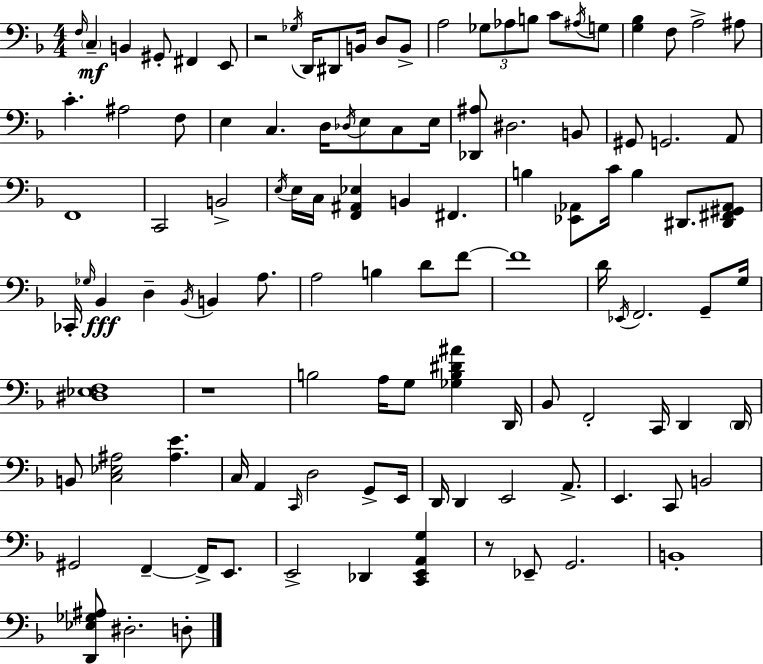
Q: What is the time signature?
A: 4/4